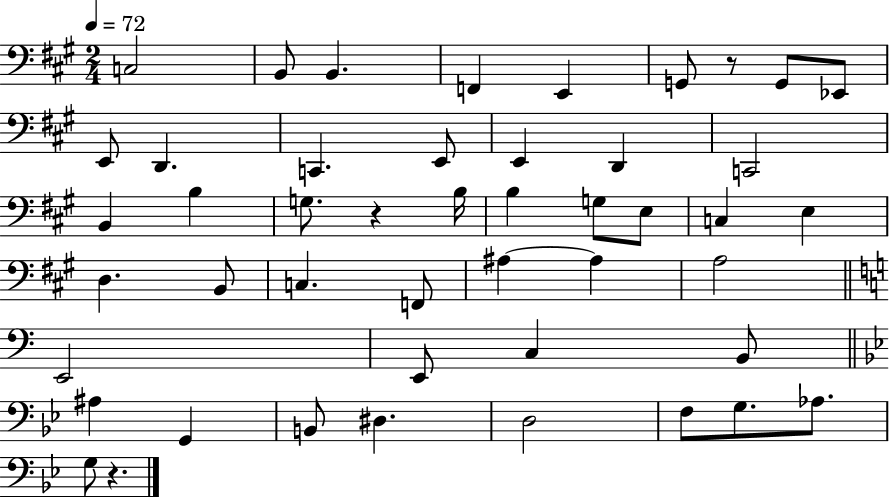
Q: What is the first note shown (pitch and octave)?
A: C3